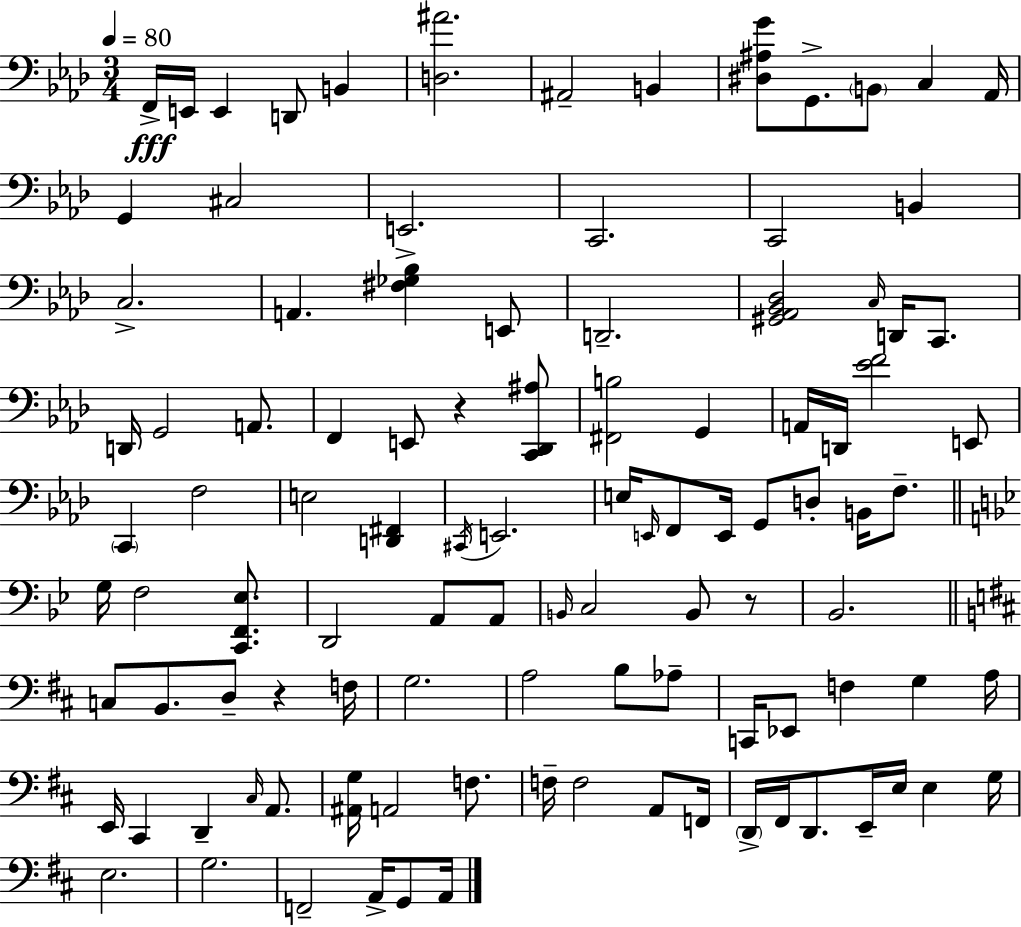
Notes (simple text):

F2/s E2/s E2/q D2/e B2/q [D3,A#4]/h. A#2/h B2/q [D#3,A#3,G4]/e G2/e. B2/e C3/q Ab2/s G2/q C#3/h E2/h. C2/h. C2/h B2/q C3/h. A2/q. [F#3,Gb3,Bb3]/q E2/e D2/h. [G#2,Ab2,Bb2,Db3]/h {C3/s} D2/s C2/e. D2/s G2/h A2/e. F2/q E2/e R/q [C2,Db2,A#3]/e [F#2,B3]/h G2/q A2/s D2/s [Eb4,F4]/h E2/e C2/q F3/h E3/h [D2,F#2]/q {C#2/s} E2/h. E3/s {E2/s} F2/e E2/s G2/e D3/e B2/s F3/e. G3/s F3/h [C2,F2,Eb3]/e. D2/h A2/e A2/e {B2/s} C3/h B2/e R/e Bb2/h. C3/e B2/e. D3/e R/q F3/s G3/h. A3/h B3/e Ab3/e C2/s Eb2/e F3/q G3/q A3/s E2/s C#2/q D2/q {C#3/s} A2/e. [A#2,G3]/s A2/h F3/e. F3/s F3/h A2/e F2/s D2/s F#2/s D2/e. E2/s E3/s E3/q G3/s E3/h. G3/h. F2/h A2/s G2/e A2/s